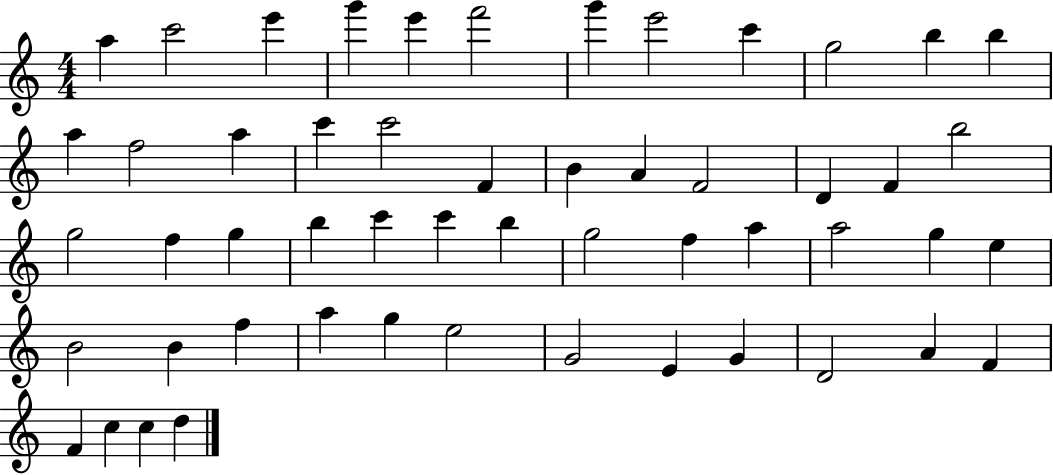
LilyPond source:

{
  \clef treble
  \numericTimeSignature
  \time 4/4
  \key c \major
  a''4 c'''2 e'''4 | g'''4 e'''4 f'''2 | g'''4 e'''2 c'''4 | g''2 b''4 b''4 | \break a''4 f''2 a''4 | c'''4 c'''2 f'4 | b'4 a'4 f'2 | d'4 f'4 b''2 | \break g''2 f''4 g''4 | b''4 c'''4 c'''4 b''4 | g''2 f''4 a''4 | a''2 g''4 e''4 | \break b'2 b'4 f''4 | a''4 g''4 e''2 | g'2 e'4 g'4 | d'2 a'4 f'4 | \break f'4 c''4 c''4 d''4 | \bar "|."
}